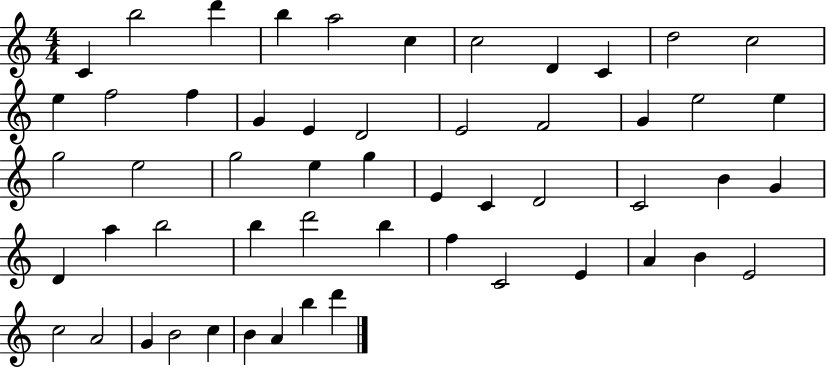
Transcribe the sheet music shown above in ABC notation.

X:1
T:
M:4/4
L:1/8
K:C
C2 b4 d'2 | b2 a4 c2 | c4 D2 C2 | d4 c4 |
e2 f4 f2 | G2 E2 D4 | E4 F4 | G2 e4 e2 |
g4 e4 | g4 e2 g2 | E2 C2 D4 | C4 B2 G2 |
D2 a2 b4 | b2 d'4 b2 | f2 C4 E2 | A2 B2 E4 |
c4 A4 | G2 B4 c2 | B2 A2 b2 d'2 |]